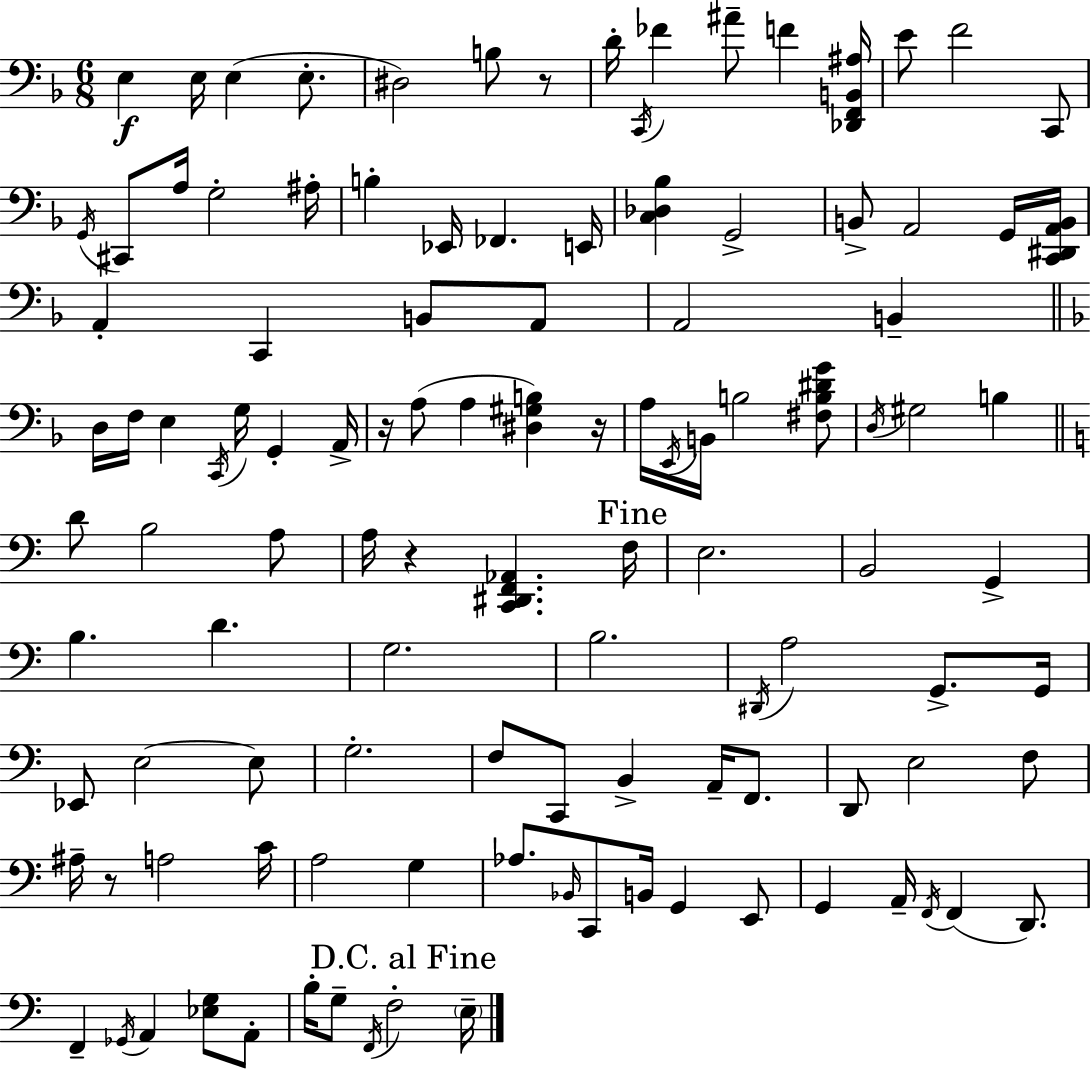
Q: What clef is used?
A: bass